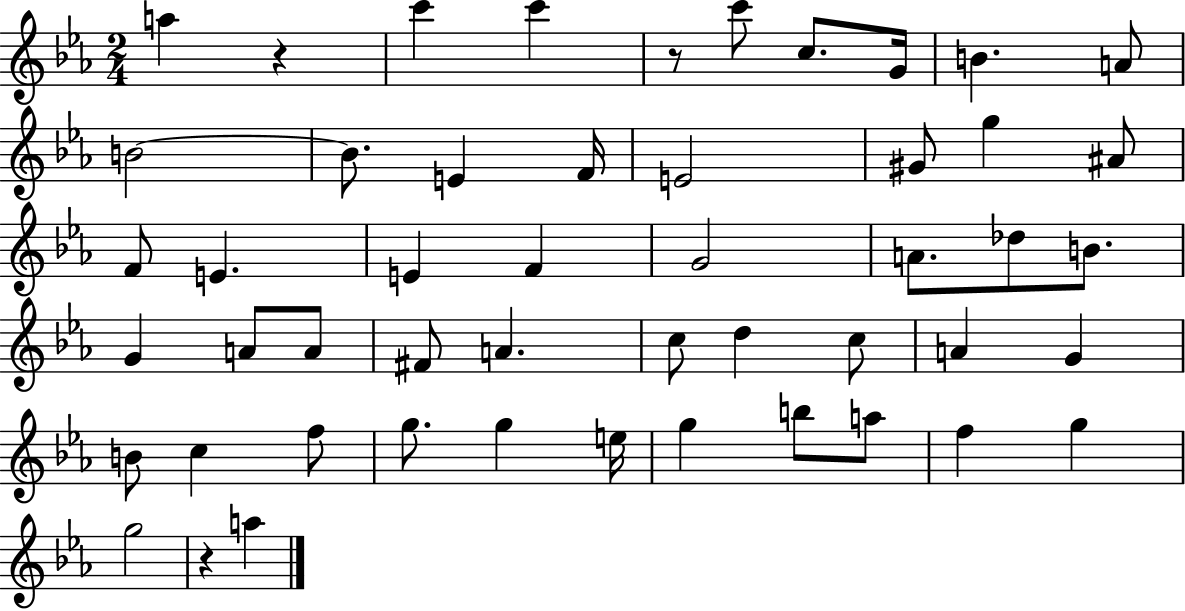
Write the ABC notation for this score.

X:1
T:
M:2/4
L:1/8
K:Eb
=a2 z2 | c'2 c'2 | z c' c3/2 G/2 | =B3 =A |
=B4- | =B3/2 =E2 F/2 | =E4 | ^G =g2 ^A |
F =E3 | =E2 F2 | G4 | =A3/2 _d =B3/2 |
G2 =A =A | ^F =A3 | c d2 c | =A2 G2 |
=B c2 f | g3/2 g2 =e/2 | g2 =b =a | f2 g2 |
g4 | z2 =a2 |]